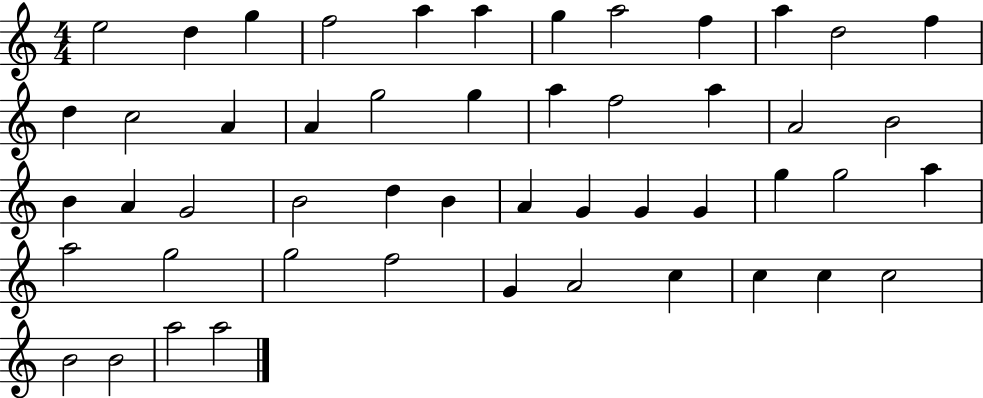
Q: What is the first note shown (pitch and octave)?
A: E5